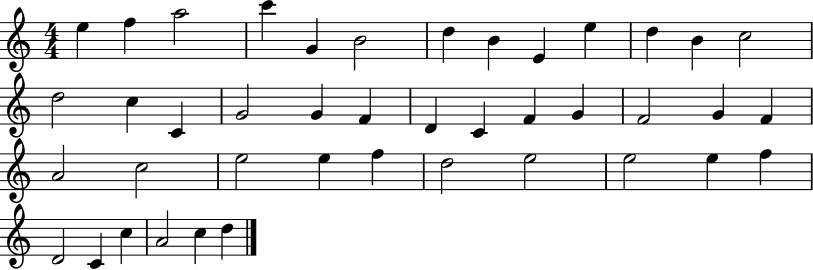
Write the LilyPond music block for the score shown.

{
  \clef treble
  \numericTimeSignature
  \time 4/4
  \key c \major
  e''4 f''4 a''2 | c'''4 g'4 b'2 | d''4 b'4 e'4 e''4 | d''4 b'4 c''2 | \break d''2 c''4 c'4 | g'2 g'4 f'4 | d'4 c'4 f'4 g'4 | f'2 g'4 f'4 | \break a'2 c''2 | e''2 e''4 f''4 | d''2 e''2 | e''2 e''4 f''4 | \break d'2 c'4 c''4 | a'2 c''4 d''4 | \bar "|."
}